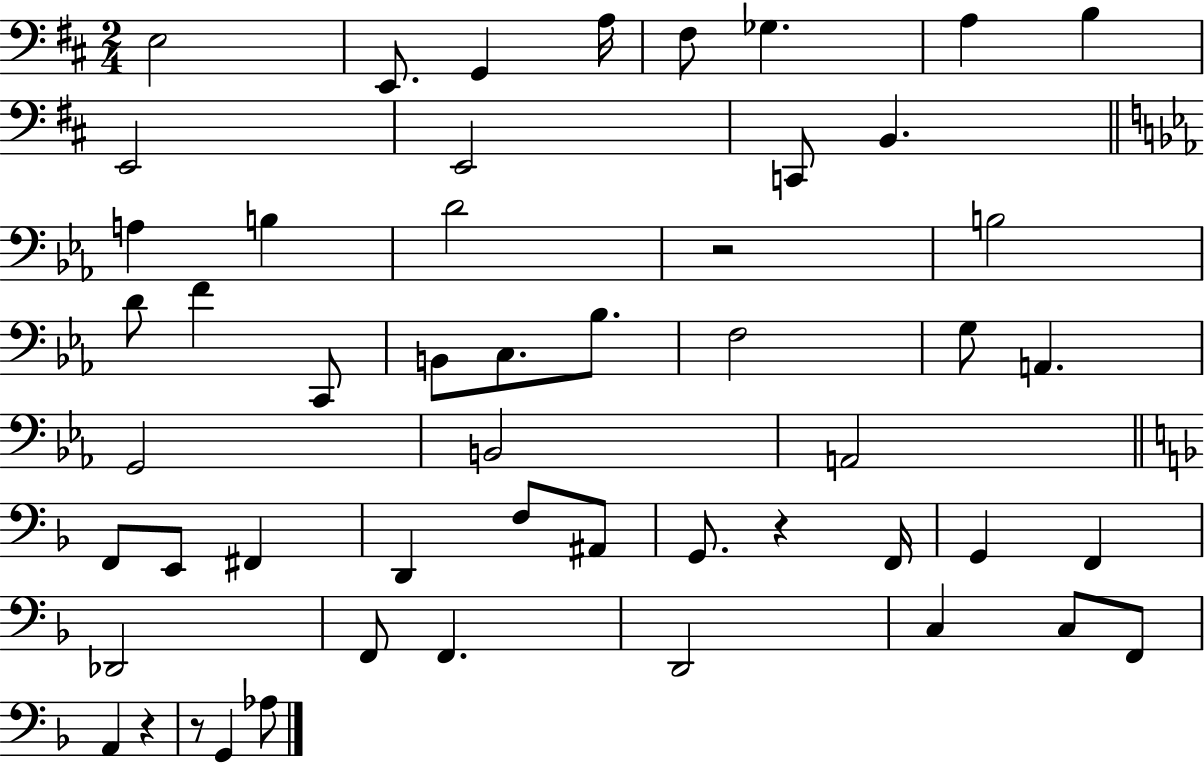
E3/h E2/e. G2/q A3/s F#3/e Gb3/q. A3/q B3/q E2/h E2/h C2/e B2/q. A3/q B3/q D4/h R/h B3/h D4/e F4/q C2/e B2/e C3/e. Bb3/e. F3/h G3/e A2/q. G2/h B2/h A2/h F2/e E2/e F#2/q D2/q F3/e A#2/e G2/e. R/q F2/s G2/q F2/q Db2/h F2/e F2/q. D2/h C3/q C3/e F2/e A2/q R/q R/e G2/q Ab3/e